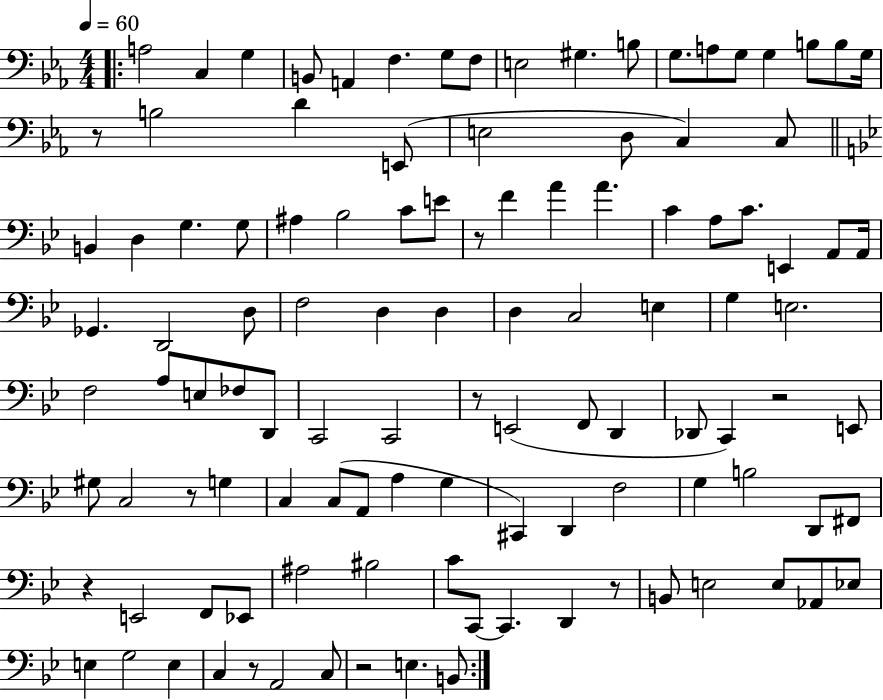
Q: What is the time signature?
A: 4/4